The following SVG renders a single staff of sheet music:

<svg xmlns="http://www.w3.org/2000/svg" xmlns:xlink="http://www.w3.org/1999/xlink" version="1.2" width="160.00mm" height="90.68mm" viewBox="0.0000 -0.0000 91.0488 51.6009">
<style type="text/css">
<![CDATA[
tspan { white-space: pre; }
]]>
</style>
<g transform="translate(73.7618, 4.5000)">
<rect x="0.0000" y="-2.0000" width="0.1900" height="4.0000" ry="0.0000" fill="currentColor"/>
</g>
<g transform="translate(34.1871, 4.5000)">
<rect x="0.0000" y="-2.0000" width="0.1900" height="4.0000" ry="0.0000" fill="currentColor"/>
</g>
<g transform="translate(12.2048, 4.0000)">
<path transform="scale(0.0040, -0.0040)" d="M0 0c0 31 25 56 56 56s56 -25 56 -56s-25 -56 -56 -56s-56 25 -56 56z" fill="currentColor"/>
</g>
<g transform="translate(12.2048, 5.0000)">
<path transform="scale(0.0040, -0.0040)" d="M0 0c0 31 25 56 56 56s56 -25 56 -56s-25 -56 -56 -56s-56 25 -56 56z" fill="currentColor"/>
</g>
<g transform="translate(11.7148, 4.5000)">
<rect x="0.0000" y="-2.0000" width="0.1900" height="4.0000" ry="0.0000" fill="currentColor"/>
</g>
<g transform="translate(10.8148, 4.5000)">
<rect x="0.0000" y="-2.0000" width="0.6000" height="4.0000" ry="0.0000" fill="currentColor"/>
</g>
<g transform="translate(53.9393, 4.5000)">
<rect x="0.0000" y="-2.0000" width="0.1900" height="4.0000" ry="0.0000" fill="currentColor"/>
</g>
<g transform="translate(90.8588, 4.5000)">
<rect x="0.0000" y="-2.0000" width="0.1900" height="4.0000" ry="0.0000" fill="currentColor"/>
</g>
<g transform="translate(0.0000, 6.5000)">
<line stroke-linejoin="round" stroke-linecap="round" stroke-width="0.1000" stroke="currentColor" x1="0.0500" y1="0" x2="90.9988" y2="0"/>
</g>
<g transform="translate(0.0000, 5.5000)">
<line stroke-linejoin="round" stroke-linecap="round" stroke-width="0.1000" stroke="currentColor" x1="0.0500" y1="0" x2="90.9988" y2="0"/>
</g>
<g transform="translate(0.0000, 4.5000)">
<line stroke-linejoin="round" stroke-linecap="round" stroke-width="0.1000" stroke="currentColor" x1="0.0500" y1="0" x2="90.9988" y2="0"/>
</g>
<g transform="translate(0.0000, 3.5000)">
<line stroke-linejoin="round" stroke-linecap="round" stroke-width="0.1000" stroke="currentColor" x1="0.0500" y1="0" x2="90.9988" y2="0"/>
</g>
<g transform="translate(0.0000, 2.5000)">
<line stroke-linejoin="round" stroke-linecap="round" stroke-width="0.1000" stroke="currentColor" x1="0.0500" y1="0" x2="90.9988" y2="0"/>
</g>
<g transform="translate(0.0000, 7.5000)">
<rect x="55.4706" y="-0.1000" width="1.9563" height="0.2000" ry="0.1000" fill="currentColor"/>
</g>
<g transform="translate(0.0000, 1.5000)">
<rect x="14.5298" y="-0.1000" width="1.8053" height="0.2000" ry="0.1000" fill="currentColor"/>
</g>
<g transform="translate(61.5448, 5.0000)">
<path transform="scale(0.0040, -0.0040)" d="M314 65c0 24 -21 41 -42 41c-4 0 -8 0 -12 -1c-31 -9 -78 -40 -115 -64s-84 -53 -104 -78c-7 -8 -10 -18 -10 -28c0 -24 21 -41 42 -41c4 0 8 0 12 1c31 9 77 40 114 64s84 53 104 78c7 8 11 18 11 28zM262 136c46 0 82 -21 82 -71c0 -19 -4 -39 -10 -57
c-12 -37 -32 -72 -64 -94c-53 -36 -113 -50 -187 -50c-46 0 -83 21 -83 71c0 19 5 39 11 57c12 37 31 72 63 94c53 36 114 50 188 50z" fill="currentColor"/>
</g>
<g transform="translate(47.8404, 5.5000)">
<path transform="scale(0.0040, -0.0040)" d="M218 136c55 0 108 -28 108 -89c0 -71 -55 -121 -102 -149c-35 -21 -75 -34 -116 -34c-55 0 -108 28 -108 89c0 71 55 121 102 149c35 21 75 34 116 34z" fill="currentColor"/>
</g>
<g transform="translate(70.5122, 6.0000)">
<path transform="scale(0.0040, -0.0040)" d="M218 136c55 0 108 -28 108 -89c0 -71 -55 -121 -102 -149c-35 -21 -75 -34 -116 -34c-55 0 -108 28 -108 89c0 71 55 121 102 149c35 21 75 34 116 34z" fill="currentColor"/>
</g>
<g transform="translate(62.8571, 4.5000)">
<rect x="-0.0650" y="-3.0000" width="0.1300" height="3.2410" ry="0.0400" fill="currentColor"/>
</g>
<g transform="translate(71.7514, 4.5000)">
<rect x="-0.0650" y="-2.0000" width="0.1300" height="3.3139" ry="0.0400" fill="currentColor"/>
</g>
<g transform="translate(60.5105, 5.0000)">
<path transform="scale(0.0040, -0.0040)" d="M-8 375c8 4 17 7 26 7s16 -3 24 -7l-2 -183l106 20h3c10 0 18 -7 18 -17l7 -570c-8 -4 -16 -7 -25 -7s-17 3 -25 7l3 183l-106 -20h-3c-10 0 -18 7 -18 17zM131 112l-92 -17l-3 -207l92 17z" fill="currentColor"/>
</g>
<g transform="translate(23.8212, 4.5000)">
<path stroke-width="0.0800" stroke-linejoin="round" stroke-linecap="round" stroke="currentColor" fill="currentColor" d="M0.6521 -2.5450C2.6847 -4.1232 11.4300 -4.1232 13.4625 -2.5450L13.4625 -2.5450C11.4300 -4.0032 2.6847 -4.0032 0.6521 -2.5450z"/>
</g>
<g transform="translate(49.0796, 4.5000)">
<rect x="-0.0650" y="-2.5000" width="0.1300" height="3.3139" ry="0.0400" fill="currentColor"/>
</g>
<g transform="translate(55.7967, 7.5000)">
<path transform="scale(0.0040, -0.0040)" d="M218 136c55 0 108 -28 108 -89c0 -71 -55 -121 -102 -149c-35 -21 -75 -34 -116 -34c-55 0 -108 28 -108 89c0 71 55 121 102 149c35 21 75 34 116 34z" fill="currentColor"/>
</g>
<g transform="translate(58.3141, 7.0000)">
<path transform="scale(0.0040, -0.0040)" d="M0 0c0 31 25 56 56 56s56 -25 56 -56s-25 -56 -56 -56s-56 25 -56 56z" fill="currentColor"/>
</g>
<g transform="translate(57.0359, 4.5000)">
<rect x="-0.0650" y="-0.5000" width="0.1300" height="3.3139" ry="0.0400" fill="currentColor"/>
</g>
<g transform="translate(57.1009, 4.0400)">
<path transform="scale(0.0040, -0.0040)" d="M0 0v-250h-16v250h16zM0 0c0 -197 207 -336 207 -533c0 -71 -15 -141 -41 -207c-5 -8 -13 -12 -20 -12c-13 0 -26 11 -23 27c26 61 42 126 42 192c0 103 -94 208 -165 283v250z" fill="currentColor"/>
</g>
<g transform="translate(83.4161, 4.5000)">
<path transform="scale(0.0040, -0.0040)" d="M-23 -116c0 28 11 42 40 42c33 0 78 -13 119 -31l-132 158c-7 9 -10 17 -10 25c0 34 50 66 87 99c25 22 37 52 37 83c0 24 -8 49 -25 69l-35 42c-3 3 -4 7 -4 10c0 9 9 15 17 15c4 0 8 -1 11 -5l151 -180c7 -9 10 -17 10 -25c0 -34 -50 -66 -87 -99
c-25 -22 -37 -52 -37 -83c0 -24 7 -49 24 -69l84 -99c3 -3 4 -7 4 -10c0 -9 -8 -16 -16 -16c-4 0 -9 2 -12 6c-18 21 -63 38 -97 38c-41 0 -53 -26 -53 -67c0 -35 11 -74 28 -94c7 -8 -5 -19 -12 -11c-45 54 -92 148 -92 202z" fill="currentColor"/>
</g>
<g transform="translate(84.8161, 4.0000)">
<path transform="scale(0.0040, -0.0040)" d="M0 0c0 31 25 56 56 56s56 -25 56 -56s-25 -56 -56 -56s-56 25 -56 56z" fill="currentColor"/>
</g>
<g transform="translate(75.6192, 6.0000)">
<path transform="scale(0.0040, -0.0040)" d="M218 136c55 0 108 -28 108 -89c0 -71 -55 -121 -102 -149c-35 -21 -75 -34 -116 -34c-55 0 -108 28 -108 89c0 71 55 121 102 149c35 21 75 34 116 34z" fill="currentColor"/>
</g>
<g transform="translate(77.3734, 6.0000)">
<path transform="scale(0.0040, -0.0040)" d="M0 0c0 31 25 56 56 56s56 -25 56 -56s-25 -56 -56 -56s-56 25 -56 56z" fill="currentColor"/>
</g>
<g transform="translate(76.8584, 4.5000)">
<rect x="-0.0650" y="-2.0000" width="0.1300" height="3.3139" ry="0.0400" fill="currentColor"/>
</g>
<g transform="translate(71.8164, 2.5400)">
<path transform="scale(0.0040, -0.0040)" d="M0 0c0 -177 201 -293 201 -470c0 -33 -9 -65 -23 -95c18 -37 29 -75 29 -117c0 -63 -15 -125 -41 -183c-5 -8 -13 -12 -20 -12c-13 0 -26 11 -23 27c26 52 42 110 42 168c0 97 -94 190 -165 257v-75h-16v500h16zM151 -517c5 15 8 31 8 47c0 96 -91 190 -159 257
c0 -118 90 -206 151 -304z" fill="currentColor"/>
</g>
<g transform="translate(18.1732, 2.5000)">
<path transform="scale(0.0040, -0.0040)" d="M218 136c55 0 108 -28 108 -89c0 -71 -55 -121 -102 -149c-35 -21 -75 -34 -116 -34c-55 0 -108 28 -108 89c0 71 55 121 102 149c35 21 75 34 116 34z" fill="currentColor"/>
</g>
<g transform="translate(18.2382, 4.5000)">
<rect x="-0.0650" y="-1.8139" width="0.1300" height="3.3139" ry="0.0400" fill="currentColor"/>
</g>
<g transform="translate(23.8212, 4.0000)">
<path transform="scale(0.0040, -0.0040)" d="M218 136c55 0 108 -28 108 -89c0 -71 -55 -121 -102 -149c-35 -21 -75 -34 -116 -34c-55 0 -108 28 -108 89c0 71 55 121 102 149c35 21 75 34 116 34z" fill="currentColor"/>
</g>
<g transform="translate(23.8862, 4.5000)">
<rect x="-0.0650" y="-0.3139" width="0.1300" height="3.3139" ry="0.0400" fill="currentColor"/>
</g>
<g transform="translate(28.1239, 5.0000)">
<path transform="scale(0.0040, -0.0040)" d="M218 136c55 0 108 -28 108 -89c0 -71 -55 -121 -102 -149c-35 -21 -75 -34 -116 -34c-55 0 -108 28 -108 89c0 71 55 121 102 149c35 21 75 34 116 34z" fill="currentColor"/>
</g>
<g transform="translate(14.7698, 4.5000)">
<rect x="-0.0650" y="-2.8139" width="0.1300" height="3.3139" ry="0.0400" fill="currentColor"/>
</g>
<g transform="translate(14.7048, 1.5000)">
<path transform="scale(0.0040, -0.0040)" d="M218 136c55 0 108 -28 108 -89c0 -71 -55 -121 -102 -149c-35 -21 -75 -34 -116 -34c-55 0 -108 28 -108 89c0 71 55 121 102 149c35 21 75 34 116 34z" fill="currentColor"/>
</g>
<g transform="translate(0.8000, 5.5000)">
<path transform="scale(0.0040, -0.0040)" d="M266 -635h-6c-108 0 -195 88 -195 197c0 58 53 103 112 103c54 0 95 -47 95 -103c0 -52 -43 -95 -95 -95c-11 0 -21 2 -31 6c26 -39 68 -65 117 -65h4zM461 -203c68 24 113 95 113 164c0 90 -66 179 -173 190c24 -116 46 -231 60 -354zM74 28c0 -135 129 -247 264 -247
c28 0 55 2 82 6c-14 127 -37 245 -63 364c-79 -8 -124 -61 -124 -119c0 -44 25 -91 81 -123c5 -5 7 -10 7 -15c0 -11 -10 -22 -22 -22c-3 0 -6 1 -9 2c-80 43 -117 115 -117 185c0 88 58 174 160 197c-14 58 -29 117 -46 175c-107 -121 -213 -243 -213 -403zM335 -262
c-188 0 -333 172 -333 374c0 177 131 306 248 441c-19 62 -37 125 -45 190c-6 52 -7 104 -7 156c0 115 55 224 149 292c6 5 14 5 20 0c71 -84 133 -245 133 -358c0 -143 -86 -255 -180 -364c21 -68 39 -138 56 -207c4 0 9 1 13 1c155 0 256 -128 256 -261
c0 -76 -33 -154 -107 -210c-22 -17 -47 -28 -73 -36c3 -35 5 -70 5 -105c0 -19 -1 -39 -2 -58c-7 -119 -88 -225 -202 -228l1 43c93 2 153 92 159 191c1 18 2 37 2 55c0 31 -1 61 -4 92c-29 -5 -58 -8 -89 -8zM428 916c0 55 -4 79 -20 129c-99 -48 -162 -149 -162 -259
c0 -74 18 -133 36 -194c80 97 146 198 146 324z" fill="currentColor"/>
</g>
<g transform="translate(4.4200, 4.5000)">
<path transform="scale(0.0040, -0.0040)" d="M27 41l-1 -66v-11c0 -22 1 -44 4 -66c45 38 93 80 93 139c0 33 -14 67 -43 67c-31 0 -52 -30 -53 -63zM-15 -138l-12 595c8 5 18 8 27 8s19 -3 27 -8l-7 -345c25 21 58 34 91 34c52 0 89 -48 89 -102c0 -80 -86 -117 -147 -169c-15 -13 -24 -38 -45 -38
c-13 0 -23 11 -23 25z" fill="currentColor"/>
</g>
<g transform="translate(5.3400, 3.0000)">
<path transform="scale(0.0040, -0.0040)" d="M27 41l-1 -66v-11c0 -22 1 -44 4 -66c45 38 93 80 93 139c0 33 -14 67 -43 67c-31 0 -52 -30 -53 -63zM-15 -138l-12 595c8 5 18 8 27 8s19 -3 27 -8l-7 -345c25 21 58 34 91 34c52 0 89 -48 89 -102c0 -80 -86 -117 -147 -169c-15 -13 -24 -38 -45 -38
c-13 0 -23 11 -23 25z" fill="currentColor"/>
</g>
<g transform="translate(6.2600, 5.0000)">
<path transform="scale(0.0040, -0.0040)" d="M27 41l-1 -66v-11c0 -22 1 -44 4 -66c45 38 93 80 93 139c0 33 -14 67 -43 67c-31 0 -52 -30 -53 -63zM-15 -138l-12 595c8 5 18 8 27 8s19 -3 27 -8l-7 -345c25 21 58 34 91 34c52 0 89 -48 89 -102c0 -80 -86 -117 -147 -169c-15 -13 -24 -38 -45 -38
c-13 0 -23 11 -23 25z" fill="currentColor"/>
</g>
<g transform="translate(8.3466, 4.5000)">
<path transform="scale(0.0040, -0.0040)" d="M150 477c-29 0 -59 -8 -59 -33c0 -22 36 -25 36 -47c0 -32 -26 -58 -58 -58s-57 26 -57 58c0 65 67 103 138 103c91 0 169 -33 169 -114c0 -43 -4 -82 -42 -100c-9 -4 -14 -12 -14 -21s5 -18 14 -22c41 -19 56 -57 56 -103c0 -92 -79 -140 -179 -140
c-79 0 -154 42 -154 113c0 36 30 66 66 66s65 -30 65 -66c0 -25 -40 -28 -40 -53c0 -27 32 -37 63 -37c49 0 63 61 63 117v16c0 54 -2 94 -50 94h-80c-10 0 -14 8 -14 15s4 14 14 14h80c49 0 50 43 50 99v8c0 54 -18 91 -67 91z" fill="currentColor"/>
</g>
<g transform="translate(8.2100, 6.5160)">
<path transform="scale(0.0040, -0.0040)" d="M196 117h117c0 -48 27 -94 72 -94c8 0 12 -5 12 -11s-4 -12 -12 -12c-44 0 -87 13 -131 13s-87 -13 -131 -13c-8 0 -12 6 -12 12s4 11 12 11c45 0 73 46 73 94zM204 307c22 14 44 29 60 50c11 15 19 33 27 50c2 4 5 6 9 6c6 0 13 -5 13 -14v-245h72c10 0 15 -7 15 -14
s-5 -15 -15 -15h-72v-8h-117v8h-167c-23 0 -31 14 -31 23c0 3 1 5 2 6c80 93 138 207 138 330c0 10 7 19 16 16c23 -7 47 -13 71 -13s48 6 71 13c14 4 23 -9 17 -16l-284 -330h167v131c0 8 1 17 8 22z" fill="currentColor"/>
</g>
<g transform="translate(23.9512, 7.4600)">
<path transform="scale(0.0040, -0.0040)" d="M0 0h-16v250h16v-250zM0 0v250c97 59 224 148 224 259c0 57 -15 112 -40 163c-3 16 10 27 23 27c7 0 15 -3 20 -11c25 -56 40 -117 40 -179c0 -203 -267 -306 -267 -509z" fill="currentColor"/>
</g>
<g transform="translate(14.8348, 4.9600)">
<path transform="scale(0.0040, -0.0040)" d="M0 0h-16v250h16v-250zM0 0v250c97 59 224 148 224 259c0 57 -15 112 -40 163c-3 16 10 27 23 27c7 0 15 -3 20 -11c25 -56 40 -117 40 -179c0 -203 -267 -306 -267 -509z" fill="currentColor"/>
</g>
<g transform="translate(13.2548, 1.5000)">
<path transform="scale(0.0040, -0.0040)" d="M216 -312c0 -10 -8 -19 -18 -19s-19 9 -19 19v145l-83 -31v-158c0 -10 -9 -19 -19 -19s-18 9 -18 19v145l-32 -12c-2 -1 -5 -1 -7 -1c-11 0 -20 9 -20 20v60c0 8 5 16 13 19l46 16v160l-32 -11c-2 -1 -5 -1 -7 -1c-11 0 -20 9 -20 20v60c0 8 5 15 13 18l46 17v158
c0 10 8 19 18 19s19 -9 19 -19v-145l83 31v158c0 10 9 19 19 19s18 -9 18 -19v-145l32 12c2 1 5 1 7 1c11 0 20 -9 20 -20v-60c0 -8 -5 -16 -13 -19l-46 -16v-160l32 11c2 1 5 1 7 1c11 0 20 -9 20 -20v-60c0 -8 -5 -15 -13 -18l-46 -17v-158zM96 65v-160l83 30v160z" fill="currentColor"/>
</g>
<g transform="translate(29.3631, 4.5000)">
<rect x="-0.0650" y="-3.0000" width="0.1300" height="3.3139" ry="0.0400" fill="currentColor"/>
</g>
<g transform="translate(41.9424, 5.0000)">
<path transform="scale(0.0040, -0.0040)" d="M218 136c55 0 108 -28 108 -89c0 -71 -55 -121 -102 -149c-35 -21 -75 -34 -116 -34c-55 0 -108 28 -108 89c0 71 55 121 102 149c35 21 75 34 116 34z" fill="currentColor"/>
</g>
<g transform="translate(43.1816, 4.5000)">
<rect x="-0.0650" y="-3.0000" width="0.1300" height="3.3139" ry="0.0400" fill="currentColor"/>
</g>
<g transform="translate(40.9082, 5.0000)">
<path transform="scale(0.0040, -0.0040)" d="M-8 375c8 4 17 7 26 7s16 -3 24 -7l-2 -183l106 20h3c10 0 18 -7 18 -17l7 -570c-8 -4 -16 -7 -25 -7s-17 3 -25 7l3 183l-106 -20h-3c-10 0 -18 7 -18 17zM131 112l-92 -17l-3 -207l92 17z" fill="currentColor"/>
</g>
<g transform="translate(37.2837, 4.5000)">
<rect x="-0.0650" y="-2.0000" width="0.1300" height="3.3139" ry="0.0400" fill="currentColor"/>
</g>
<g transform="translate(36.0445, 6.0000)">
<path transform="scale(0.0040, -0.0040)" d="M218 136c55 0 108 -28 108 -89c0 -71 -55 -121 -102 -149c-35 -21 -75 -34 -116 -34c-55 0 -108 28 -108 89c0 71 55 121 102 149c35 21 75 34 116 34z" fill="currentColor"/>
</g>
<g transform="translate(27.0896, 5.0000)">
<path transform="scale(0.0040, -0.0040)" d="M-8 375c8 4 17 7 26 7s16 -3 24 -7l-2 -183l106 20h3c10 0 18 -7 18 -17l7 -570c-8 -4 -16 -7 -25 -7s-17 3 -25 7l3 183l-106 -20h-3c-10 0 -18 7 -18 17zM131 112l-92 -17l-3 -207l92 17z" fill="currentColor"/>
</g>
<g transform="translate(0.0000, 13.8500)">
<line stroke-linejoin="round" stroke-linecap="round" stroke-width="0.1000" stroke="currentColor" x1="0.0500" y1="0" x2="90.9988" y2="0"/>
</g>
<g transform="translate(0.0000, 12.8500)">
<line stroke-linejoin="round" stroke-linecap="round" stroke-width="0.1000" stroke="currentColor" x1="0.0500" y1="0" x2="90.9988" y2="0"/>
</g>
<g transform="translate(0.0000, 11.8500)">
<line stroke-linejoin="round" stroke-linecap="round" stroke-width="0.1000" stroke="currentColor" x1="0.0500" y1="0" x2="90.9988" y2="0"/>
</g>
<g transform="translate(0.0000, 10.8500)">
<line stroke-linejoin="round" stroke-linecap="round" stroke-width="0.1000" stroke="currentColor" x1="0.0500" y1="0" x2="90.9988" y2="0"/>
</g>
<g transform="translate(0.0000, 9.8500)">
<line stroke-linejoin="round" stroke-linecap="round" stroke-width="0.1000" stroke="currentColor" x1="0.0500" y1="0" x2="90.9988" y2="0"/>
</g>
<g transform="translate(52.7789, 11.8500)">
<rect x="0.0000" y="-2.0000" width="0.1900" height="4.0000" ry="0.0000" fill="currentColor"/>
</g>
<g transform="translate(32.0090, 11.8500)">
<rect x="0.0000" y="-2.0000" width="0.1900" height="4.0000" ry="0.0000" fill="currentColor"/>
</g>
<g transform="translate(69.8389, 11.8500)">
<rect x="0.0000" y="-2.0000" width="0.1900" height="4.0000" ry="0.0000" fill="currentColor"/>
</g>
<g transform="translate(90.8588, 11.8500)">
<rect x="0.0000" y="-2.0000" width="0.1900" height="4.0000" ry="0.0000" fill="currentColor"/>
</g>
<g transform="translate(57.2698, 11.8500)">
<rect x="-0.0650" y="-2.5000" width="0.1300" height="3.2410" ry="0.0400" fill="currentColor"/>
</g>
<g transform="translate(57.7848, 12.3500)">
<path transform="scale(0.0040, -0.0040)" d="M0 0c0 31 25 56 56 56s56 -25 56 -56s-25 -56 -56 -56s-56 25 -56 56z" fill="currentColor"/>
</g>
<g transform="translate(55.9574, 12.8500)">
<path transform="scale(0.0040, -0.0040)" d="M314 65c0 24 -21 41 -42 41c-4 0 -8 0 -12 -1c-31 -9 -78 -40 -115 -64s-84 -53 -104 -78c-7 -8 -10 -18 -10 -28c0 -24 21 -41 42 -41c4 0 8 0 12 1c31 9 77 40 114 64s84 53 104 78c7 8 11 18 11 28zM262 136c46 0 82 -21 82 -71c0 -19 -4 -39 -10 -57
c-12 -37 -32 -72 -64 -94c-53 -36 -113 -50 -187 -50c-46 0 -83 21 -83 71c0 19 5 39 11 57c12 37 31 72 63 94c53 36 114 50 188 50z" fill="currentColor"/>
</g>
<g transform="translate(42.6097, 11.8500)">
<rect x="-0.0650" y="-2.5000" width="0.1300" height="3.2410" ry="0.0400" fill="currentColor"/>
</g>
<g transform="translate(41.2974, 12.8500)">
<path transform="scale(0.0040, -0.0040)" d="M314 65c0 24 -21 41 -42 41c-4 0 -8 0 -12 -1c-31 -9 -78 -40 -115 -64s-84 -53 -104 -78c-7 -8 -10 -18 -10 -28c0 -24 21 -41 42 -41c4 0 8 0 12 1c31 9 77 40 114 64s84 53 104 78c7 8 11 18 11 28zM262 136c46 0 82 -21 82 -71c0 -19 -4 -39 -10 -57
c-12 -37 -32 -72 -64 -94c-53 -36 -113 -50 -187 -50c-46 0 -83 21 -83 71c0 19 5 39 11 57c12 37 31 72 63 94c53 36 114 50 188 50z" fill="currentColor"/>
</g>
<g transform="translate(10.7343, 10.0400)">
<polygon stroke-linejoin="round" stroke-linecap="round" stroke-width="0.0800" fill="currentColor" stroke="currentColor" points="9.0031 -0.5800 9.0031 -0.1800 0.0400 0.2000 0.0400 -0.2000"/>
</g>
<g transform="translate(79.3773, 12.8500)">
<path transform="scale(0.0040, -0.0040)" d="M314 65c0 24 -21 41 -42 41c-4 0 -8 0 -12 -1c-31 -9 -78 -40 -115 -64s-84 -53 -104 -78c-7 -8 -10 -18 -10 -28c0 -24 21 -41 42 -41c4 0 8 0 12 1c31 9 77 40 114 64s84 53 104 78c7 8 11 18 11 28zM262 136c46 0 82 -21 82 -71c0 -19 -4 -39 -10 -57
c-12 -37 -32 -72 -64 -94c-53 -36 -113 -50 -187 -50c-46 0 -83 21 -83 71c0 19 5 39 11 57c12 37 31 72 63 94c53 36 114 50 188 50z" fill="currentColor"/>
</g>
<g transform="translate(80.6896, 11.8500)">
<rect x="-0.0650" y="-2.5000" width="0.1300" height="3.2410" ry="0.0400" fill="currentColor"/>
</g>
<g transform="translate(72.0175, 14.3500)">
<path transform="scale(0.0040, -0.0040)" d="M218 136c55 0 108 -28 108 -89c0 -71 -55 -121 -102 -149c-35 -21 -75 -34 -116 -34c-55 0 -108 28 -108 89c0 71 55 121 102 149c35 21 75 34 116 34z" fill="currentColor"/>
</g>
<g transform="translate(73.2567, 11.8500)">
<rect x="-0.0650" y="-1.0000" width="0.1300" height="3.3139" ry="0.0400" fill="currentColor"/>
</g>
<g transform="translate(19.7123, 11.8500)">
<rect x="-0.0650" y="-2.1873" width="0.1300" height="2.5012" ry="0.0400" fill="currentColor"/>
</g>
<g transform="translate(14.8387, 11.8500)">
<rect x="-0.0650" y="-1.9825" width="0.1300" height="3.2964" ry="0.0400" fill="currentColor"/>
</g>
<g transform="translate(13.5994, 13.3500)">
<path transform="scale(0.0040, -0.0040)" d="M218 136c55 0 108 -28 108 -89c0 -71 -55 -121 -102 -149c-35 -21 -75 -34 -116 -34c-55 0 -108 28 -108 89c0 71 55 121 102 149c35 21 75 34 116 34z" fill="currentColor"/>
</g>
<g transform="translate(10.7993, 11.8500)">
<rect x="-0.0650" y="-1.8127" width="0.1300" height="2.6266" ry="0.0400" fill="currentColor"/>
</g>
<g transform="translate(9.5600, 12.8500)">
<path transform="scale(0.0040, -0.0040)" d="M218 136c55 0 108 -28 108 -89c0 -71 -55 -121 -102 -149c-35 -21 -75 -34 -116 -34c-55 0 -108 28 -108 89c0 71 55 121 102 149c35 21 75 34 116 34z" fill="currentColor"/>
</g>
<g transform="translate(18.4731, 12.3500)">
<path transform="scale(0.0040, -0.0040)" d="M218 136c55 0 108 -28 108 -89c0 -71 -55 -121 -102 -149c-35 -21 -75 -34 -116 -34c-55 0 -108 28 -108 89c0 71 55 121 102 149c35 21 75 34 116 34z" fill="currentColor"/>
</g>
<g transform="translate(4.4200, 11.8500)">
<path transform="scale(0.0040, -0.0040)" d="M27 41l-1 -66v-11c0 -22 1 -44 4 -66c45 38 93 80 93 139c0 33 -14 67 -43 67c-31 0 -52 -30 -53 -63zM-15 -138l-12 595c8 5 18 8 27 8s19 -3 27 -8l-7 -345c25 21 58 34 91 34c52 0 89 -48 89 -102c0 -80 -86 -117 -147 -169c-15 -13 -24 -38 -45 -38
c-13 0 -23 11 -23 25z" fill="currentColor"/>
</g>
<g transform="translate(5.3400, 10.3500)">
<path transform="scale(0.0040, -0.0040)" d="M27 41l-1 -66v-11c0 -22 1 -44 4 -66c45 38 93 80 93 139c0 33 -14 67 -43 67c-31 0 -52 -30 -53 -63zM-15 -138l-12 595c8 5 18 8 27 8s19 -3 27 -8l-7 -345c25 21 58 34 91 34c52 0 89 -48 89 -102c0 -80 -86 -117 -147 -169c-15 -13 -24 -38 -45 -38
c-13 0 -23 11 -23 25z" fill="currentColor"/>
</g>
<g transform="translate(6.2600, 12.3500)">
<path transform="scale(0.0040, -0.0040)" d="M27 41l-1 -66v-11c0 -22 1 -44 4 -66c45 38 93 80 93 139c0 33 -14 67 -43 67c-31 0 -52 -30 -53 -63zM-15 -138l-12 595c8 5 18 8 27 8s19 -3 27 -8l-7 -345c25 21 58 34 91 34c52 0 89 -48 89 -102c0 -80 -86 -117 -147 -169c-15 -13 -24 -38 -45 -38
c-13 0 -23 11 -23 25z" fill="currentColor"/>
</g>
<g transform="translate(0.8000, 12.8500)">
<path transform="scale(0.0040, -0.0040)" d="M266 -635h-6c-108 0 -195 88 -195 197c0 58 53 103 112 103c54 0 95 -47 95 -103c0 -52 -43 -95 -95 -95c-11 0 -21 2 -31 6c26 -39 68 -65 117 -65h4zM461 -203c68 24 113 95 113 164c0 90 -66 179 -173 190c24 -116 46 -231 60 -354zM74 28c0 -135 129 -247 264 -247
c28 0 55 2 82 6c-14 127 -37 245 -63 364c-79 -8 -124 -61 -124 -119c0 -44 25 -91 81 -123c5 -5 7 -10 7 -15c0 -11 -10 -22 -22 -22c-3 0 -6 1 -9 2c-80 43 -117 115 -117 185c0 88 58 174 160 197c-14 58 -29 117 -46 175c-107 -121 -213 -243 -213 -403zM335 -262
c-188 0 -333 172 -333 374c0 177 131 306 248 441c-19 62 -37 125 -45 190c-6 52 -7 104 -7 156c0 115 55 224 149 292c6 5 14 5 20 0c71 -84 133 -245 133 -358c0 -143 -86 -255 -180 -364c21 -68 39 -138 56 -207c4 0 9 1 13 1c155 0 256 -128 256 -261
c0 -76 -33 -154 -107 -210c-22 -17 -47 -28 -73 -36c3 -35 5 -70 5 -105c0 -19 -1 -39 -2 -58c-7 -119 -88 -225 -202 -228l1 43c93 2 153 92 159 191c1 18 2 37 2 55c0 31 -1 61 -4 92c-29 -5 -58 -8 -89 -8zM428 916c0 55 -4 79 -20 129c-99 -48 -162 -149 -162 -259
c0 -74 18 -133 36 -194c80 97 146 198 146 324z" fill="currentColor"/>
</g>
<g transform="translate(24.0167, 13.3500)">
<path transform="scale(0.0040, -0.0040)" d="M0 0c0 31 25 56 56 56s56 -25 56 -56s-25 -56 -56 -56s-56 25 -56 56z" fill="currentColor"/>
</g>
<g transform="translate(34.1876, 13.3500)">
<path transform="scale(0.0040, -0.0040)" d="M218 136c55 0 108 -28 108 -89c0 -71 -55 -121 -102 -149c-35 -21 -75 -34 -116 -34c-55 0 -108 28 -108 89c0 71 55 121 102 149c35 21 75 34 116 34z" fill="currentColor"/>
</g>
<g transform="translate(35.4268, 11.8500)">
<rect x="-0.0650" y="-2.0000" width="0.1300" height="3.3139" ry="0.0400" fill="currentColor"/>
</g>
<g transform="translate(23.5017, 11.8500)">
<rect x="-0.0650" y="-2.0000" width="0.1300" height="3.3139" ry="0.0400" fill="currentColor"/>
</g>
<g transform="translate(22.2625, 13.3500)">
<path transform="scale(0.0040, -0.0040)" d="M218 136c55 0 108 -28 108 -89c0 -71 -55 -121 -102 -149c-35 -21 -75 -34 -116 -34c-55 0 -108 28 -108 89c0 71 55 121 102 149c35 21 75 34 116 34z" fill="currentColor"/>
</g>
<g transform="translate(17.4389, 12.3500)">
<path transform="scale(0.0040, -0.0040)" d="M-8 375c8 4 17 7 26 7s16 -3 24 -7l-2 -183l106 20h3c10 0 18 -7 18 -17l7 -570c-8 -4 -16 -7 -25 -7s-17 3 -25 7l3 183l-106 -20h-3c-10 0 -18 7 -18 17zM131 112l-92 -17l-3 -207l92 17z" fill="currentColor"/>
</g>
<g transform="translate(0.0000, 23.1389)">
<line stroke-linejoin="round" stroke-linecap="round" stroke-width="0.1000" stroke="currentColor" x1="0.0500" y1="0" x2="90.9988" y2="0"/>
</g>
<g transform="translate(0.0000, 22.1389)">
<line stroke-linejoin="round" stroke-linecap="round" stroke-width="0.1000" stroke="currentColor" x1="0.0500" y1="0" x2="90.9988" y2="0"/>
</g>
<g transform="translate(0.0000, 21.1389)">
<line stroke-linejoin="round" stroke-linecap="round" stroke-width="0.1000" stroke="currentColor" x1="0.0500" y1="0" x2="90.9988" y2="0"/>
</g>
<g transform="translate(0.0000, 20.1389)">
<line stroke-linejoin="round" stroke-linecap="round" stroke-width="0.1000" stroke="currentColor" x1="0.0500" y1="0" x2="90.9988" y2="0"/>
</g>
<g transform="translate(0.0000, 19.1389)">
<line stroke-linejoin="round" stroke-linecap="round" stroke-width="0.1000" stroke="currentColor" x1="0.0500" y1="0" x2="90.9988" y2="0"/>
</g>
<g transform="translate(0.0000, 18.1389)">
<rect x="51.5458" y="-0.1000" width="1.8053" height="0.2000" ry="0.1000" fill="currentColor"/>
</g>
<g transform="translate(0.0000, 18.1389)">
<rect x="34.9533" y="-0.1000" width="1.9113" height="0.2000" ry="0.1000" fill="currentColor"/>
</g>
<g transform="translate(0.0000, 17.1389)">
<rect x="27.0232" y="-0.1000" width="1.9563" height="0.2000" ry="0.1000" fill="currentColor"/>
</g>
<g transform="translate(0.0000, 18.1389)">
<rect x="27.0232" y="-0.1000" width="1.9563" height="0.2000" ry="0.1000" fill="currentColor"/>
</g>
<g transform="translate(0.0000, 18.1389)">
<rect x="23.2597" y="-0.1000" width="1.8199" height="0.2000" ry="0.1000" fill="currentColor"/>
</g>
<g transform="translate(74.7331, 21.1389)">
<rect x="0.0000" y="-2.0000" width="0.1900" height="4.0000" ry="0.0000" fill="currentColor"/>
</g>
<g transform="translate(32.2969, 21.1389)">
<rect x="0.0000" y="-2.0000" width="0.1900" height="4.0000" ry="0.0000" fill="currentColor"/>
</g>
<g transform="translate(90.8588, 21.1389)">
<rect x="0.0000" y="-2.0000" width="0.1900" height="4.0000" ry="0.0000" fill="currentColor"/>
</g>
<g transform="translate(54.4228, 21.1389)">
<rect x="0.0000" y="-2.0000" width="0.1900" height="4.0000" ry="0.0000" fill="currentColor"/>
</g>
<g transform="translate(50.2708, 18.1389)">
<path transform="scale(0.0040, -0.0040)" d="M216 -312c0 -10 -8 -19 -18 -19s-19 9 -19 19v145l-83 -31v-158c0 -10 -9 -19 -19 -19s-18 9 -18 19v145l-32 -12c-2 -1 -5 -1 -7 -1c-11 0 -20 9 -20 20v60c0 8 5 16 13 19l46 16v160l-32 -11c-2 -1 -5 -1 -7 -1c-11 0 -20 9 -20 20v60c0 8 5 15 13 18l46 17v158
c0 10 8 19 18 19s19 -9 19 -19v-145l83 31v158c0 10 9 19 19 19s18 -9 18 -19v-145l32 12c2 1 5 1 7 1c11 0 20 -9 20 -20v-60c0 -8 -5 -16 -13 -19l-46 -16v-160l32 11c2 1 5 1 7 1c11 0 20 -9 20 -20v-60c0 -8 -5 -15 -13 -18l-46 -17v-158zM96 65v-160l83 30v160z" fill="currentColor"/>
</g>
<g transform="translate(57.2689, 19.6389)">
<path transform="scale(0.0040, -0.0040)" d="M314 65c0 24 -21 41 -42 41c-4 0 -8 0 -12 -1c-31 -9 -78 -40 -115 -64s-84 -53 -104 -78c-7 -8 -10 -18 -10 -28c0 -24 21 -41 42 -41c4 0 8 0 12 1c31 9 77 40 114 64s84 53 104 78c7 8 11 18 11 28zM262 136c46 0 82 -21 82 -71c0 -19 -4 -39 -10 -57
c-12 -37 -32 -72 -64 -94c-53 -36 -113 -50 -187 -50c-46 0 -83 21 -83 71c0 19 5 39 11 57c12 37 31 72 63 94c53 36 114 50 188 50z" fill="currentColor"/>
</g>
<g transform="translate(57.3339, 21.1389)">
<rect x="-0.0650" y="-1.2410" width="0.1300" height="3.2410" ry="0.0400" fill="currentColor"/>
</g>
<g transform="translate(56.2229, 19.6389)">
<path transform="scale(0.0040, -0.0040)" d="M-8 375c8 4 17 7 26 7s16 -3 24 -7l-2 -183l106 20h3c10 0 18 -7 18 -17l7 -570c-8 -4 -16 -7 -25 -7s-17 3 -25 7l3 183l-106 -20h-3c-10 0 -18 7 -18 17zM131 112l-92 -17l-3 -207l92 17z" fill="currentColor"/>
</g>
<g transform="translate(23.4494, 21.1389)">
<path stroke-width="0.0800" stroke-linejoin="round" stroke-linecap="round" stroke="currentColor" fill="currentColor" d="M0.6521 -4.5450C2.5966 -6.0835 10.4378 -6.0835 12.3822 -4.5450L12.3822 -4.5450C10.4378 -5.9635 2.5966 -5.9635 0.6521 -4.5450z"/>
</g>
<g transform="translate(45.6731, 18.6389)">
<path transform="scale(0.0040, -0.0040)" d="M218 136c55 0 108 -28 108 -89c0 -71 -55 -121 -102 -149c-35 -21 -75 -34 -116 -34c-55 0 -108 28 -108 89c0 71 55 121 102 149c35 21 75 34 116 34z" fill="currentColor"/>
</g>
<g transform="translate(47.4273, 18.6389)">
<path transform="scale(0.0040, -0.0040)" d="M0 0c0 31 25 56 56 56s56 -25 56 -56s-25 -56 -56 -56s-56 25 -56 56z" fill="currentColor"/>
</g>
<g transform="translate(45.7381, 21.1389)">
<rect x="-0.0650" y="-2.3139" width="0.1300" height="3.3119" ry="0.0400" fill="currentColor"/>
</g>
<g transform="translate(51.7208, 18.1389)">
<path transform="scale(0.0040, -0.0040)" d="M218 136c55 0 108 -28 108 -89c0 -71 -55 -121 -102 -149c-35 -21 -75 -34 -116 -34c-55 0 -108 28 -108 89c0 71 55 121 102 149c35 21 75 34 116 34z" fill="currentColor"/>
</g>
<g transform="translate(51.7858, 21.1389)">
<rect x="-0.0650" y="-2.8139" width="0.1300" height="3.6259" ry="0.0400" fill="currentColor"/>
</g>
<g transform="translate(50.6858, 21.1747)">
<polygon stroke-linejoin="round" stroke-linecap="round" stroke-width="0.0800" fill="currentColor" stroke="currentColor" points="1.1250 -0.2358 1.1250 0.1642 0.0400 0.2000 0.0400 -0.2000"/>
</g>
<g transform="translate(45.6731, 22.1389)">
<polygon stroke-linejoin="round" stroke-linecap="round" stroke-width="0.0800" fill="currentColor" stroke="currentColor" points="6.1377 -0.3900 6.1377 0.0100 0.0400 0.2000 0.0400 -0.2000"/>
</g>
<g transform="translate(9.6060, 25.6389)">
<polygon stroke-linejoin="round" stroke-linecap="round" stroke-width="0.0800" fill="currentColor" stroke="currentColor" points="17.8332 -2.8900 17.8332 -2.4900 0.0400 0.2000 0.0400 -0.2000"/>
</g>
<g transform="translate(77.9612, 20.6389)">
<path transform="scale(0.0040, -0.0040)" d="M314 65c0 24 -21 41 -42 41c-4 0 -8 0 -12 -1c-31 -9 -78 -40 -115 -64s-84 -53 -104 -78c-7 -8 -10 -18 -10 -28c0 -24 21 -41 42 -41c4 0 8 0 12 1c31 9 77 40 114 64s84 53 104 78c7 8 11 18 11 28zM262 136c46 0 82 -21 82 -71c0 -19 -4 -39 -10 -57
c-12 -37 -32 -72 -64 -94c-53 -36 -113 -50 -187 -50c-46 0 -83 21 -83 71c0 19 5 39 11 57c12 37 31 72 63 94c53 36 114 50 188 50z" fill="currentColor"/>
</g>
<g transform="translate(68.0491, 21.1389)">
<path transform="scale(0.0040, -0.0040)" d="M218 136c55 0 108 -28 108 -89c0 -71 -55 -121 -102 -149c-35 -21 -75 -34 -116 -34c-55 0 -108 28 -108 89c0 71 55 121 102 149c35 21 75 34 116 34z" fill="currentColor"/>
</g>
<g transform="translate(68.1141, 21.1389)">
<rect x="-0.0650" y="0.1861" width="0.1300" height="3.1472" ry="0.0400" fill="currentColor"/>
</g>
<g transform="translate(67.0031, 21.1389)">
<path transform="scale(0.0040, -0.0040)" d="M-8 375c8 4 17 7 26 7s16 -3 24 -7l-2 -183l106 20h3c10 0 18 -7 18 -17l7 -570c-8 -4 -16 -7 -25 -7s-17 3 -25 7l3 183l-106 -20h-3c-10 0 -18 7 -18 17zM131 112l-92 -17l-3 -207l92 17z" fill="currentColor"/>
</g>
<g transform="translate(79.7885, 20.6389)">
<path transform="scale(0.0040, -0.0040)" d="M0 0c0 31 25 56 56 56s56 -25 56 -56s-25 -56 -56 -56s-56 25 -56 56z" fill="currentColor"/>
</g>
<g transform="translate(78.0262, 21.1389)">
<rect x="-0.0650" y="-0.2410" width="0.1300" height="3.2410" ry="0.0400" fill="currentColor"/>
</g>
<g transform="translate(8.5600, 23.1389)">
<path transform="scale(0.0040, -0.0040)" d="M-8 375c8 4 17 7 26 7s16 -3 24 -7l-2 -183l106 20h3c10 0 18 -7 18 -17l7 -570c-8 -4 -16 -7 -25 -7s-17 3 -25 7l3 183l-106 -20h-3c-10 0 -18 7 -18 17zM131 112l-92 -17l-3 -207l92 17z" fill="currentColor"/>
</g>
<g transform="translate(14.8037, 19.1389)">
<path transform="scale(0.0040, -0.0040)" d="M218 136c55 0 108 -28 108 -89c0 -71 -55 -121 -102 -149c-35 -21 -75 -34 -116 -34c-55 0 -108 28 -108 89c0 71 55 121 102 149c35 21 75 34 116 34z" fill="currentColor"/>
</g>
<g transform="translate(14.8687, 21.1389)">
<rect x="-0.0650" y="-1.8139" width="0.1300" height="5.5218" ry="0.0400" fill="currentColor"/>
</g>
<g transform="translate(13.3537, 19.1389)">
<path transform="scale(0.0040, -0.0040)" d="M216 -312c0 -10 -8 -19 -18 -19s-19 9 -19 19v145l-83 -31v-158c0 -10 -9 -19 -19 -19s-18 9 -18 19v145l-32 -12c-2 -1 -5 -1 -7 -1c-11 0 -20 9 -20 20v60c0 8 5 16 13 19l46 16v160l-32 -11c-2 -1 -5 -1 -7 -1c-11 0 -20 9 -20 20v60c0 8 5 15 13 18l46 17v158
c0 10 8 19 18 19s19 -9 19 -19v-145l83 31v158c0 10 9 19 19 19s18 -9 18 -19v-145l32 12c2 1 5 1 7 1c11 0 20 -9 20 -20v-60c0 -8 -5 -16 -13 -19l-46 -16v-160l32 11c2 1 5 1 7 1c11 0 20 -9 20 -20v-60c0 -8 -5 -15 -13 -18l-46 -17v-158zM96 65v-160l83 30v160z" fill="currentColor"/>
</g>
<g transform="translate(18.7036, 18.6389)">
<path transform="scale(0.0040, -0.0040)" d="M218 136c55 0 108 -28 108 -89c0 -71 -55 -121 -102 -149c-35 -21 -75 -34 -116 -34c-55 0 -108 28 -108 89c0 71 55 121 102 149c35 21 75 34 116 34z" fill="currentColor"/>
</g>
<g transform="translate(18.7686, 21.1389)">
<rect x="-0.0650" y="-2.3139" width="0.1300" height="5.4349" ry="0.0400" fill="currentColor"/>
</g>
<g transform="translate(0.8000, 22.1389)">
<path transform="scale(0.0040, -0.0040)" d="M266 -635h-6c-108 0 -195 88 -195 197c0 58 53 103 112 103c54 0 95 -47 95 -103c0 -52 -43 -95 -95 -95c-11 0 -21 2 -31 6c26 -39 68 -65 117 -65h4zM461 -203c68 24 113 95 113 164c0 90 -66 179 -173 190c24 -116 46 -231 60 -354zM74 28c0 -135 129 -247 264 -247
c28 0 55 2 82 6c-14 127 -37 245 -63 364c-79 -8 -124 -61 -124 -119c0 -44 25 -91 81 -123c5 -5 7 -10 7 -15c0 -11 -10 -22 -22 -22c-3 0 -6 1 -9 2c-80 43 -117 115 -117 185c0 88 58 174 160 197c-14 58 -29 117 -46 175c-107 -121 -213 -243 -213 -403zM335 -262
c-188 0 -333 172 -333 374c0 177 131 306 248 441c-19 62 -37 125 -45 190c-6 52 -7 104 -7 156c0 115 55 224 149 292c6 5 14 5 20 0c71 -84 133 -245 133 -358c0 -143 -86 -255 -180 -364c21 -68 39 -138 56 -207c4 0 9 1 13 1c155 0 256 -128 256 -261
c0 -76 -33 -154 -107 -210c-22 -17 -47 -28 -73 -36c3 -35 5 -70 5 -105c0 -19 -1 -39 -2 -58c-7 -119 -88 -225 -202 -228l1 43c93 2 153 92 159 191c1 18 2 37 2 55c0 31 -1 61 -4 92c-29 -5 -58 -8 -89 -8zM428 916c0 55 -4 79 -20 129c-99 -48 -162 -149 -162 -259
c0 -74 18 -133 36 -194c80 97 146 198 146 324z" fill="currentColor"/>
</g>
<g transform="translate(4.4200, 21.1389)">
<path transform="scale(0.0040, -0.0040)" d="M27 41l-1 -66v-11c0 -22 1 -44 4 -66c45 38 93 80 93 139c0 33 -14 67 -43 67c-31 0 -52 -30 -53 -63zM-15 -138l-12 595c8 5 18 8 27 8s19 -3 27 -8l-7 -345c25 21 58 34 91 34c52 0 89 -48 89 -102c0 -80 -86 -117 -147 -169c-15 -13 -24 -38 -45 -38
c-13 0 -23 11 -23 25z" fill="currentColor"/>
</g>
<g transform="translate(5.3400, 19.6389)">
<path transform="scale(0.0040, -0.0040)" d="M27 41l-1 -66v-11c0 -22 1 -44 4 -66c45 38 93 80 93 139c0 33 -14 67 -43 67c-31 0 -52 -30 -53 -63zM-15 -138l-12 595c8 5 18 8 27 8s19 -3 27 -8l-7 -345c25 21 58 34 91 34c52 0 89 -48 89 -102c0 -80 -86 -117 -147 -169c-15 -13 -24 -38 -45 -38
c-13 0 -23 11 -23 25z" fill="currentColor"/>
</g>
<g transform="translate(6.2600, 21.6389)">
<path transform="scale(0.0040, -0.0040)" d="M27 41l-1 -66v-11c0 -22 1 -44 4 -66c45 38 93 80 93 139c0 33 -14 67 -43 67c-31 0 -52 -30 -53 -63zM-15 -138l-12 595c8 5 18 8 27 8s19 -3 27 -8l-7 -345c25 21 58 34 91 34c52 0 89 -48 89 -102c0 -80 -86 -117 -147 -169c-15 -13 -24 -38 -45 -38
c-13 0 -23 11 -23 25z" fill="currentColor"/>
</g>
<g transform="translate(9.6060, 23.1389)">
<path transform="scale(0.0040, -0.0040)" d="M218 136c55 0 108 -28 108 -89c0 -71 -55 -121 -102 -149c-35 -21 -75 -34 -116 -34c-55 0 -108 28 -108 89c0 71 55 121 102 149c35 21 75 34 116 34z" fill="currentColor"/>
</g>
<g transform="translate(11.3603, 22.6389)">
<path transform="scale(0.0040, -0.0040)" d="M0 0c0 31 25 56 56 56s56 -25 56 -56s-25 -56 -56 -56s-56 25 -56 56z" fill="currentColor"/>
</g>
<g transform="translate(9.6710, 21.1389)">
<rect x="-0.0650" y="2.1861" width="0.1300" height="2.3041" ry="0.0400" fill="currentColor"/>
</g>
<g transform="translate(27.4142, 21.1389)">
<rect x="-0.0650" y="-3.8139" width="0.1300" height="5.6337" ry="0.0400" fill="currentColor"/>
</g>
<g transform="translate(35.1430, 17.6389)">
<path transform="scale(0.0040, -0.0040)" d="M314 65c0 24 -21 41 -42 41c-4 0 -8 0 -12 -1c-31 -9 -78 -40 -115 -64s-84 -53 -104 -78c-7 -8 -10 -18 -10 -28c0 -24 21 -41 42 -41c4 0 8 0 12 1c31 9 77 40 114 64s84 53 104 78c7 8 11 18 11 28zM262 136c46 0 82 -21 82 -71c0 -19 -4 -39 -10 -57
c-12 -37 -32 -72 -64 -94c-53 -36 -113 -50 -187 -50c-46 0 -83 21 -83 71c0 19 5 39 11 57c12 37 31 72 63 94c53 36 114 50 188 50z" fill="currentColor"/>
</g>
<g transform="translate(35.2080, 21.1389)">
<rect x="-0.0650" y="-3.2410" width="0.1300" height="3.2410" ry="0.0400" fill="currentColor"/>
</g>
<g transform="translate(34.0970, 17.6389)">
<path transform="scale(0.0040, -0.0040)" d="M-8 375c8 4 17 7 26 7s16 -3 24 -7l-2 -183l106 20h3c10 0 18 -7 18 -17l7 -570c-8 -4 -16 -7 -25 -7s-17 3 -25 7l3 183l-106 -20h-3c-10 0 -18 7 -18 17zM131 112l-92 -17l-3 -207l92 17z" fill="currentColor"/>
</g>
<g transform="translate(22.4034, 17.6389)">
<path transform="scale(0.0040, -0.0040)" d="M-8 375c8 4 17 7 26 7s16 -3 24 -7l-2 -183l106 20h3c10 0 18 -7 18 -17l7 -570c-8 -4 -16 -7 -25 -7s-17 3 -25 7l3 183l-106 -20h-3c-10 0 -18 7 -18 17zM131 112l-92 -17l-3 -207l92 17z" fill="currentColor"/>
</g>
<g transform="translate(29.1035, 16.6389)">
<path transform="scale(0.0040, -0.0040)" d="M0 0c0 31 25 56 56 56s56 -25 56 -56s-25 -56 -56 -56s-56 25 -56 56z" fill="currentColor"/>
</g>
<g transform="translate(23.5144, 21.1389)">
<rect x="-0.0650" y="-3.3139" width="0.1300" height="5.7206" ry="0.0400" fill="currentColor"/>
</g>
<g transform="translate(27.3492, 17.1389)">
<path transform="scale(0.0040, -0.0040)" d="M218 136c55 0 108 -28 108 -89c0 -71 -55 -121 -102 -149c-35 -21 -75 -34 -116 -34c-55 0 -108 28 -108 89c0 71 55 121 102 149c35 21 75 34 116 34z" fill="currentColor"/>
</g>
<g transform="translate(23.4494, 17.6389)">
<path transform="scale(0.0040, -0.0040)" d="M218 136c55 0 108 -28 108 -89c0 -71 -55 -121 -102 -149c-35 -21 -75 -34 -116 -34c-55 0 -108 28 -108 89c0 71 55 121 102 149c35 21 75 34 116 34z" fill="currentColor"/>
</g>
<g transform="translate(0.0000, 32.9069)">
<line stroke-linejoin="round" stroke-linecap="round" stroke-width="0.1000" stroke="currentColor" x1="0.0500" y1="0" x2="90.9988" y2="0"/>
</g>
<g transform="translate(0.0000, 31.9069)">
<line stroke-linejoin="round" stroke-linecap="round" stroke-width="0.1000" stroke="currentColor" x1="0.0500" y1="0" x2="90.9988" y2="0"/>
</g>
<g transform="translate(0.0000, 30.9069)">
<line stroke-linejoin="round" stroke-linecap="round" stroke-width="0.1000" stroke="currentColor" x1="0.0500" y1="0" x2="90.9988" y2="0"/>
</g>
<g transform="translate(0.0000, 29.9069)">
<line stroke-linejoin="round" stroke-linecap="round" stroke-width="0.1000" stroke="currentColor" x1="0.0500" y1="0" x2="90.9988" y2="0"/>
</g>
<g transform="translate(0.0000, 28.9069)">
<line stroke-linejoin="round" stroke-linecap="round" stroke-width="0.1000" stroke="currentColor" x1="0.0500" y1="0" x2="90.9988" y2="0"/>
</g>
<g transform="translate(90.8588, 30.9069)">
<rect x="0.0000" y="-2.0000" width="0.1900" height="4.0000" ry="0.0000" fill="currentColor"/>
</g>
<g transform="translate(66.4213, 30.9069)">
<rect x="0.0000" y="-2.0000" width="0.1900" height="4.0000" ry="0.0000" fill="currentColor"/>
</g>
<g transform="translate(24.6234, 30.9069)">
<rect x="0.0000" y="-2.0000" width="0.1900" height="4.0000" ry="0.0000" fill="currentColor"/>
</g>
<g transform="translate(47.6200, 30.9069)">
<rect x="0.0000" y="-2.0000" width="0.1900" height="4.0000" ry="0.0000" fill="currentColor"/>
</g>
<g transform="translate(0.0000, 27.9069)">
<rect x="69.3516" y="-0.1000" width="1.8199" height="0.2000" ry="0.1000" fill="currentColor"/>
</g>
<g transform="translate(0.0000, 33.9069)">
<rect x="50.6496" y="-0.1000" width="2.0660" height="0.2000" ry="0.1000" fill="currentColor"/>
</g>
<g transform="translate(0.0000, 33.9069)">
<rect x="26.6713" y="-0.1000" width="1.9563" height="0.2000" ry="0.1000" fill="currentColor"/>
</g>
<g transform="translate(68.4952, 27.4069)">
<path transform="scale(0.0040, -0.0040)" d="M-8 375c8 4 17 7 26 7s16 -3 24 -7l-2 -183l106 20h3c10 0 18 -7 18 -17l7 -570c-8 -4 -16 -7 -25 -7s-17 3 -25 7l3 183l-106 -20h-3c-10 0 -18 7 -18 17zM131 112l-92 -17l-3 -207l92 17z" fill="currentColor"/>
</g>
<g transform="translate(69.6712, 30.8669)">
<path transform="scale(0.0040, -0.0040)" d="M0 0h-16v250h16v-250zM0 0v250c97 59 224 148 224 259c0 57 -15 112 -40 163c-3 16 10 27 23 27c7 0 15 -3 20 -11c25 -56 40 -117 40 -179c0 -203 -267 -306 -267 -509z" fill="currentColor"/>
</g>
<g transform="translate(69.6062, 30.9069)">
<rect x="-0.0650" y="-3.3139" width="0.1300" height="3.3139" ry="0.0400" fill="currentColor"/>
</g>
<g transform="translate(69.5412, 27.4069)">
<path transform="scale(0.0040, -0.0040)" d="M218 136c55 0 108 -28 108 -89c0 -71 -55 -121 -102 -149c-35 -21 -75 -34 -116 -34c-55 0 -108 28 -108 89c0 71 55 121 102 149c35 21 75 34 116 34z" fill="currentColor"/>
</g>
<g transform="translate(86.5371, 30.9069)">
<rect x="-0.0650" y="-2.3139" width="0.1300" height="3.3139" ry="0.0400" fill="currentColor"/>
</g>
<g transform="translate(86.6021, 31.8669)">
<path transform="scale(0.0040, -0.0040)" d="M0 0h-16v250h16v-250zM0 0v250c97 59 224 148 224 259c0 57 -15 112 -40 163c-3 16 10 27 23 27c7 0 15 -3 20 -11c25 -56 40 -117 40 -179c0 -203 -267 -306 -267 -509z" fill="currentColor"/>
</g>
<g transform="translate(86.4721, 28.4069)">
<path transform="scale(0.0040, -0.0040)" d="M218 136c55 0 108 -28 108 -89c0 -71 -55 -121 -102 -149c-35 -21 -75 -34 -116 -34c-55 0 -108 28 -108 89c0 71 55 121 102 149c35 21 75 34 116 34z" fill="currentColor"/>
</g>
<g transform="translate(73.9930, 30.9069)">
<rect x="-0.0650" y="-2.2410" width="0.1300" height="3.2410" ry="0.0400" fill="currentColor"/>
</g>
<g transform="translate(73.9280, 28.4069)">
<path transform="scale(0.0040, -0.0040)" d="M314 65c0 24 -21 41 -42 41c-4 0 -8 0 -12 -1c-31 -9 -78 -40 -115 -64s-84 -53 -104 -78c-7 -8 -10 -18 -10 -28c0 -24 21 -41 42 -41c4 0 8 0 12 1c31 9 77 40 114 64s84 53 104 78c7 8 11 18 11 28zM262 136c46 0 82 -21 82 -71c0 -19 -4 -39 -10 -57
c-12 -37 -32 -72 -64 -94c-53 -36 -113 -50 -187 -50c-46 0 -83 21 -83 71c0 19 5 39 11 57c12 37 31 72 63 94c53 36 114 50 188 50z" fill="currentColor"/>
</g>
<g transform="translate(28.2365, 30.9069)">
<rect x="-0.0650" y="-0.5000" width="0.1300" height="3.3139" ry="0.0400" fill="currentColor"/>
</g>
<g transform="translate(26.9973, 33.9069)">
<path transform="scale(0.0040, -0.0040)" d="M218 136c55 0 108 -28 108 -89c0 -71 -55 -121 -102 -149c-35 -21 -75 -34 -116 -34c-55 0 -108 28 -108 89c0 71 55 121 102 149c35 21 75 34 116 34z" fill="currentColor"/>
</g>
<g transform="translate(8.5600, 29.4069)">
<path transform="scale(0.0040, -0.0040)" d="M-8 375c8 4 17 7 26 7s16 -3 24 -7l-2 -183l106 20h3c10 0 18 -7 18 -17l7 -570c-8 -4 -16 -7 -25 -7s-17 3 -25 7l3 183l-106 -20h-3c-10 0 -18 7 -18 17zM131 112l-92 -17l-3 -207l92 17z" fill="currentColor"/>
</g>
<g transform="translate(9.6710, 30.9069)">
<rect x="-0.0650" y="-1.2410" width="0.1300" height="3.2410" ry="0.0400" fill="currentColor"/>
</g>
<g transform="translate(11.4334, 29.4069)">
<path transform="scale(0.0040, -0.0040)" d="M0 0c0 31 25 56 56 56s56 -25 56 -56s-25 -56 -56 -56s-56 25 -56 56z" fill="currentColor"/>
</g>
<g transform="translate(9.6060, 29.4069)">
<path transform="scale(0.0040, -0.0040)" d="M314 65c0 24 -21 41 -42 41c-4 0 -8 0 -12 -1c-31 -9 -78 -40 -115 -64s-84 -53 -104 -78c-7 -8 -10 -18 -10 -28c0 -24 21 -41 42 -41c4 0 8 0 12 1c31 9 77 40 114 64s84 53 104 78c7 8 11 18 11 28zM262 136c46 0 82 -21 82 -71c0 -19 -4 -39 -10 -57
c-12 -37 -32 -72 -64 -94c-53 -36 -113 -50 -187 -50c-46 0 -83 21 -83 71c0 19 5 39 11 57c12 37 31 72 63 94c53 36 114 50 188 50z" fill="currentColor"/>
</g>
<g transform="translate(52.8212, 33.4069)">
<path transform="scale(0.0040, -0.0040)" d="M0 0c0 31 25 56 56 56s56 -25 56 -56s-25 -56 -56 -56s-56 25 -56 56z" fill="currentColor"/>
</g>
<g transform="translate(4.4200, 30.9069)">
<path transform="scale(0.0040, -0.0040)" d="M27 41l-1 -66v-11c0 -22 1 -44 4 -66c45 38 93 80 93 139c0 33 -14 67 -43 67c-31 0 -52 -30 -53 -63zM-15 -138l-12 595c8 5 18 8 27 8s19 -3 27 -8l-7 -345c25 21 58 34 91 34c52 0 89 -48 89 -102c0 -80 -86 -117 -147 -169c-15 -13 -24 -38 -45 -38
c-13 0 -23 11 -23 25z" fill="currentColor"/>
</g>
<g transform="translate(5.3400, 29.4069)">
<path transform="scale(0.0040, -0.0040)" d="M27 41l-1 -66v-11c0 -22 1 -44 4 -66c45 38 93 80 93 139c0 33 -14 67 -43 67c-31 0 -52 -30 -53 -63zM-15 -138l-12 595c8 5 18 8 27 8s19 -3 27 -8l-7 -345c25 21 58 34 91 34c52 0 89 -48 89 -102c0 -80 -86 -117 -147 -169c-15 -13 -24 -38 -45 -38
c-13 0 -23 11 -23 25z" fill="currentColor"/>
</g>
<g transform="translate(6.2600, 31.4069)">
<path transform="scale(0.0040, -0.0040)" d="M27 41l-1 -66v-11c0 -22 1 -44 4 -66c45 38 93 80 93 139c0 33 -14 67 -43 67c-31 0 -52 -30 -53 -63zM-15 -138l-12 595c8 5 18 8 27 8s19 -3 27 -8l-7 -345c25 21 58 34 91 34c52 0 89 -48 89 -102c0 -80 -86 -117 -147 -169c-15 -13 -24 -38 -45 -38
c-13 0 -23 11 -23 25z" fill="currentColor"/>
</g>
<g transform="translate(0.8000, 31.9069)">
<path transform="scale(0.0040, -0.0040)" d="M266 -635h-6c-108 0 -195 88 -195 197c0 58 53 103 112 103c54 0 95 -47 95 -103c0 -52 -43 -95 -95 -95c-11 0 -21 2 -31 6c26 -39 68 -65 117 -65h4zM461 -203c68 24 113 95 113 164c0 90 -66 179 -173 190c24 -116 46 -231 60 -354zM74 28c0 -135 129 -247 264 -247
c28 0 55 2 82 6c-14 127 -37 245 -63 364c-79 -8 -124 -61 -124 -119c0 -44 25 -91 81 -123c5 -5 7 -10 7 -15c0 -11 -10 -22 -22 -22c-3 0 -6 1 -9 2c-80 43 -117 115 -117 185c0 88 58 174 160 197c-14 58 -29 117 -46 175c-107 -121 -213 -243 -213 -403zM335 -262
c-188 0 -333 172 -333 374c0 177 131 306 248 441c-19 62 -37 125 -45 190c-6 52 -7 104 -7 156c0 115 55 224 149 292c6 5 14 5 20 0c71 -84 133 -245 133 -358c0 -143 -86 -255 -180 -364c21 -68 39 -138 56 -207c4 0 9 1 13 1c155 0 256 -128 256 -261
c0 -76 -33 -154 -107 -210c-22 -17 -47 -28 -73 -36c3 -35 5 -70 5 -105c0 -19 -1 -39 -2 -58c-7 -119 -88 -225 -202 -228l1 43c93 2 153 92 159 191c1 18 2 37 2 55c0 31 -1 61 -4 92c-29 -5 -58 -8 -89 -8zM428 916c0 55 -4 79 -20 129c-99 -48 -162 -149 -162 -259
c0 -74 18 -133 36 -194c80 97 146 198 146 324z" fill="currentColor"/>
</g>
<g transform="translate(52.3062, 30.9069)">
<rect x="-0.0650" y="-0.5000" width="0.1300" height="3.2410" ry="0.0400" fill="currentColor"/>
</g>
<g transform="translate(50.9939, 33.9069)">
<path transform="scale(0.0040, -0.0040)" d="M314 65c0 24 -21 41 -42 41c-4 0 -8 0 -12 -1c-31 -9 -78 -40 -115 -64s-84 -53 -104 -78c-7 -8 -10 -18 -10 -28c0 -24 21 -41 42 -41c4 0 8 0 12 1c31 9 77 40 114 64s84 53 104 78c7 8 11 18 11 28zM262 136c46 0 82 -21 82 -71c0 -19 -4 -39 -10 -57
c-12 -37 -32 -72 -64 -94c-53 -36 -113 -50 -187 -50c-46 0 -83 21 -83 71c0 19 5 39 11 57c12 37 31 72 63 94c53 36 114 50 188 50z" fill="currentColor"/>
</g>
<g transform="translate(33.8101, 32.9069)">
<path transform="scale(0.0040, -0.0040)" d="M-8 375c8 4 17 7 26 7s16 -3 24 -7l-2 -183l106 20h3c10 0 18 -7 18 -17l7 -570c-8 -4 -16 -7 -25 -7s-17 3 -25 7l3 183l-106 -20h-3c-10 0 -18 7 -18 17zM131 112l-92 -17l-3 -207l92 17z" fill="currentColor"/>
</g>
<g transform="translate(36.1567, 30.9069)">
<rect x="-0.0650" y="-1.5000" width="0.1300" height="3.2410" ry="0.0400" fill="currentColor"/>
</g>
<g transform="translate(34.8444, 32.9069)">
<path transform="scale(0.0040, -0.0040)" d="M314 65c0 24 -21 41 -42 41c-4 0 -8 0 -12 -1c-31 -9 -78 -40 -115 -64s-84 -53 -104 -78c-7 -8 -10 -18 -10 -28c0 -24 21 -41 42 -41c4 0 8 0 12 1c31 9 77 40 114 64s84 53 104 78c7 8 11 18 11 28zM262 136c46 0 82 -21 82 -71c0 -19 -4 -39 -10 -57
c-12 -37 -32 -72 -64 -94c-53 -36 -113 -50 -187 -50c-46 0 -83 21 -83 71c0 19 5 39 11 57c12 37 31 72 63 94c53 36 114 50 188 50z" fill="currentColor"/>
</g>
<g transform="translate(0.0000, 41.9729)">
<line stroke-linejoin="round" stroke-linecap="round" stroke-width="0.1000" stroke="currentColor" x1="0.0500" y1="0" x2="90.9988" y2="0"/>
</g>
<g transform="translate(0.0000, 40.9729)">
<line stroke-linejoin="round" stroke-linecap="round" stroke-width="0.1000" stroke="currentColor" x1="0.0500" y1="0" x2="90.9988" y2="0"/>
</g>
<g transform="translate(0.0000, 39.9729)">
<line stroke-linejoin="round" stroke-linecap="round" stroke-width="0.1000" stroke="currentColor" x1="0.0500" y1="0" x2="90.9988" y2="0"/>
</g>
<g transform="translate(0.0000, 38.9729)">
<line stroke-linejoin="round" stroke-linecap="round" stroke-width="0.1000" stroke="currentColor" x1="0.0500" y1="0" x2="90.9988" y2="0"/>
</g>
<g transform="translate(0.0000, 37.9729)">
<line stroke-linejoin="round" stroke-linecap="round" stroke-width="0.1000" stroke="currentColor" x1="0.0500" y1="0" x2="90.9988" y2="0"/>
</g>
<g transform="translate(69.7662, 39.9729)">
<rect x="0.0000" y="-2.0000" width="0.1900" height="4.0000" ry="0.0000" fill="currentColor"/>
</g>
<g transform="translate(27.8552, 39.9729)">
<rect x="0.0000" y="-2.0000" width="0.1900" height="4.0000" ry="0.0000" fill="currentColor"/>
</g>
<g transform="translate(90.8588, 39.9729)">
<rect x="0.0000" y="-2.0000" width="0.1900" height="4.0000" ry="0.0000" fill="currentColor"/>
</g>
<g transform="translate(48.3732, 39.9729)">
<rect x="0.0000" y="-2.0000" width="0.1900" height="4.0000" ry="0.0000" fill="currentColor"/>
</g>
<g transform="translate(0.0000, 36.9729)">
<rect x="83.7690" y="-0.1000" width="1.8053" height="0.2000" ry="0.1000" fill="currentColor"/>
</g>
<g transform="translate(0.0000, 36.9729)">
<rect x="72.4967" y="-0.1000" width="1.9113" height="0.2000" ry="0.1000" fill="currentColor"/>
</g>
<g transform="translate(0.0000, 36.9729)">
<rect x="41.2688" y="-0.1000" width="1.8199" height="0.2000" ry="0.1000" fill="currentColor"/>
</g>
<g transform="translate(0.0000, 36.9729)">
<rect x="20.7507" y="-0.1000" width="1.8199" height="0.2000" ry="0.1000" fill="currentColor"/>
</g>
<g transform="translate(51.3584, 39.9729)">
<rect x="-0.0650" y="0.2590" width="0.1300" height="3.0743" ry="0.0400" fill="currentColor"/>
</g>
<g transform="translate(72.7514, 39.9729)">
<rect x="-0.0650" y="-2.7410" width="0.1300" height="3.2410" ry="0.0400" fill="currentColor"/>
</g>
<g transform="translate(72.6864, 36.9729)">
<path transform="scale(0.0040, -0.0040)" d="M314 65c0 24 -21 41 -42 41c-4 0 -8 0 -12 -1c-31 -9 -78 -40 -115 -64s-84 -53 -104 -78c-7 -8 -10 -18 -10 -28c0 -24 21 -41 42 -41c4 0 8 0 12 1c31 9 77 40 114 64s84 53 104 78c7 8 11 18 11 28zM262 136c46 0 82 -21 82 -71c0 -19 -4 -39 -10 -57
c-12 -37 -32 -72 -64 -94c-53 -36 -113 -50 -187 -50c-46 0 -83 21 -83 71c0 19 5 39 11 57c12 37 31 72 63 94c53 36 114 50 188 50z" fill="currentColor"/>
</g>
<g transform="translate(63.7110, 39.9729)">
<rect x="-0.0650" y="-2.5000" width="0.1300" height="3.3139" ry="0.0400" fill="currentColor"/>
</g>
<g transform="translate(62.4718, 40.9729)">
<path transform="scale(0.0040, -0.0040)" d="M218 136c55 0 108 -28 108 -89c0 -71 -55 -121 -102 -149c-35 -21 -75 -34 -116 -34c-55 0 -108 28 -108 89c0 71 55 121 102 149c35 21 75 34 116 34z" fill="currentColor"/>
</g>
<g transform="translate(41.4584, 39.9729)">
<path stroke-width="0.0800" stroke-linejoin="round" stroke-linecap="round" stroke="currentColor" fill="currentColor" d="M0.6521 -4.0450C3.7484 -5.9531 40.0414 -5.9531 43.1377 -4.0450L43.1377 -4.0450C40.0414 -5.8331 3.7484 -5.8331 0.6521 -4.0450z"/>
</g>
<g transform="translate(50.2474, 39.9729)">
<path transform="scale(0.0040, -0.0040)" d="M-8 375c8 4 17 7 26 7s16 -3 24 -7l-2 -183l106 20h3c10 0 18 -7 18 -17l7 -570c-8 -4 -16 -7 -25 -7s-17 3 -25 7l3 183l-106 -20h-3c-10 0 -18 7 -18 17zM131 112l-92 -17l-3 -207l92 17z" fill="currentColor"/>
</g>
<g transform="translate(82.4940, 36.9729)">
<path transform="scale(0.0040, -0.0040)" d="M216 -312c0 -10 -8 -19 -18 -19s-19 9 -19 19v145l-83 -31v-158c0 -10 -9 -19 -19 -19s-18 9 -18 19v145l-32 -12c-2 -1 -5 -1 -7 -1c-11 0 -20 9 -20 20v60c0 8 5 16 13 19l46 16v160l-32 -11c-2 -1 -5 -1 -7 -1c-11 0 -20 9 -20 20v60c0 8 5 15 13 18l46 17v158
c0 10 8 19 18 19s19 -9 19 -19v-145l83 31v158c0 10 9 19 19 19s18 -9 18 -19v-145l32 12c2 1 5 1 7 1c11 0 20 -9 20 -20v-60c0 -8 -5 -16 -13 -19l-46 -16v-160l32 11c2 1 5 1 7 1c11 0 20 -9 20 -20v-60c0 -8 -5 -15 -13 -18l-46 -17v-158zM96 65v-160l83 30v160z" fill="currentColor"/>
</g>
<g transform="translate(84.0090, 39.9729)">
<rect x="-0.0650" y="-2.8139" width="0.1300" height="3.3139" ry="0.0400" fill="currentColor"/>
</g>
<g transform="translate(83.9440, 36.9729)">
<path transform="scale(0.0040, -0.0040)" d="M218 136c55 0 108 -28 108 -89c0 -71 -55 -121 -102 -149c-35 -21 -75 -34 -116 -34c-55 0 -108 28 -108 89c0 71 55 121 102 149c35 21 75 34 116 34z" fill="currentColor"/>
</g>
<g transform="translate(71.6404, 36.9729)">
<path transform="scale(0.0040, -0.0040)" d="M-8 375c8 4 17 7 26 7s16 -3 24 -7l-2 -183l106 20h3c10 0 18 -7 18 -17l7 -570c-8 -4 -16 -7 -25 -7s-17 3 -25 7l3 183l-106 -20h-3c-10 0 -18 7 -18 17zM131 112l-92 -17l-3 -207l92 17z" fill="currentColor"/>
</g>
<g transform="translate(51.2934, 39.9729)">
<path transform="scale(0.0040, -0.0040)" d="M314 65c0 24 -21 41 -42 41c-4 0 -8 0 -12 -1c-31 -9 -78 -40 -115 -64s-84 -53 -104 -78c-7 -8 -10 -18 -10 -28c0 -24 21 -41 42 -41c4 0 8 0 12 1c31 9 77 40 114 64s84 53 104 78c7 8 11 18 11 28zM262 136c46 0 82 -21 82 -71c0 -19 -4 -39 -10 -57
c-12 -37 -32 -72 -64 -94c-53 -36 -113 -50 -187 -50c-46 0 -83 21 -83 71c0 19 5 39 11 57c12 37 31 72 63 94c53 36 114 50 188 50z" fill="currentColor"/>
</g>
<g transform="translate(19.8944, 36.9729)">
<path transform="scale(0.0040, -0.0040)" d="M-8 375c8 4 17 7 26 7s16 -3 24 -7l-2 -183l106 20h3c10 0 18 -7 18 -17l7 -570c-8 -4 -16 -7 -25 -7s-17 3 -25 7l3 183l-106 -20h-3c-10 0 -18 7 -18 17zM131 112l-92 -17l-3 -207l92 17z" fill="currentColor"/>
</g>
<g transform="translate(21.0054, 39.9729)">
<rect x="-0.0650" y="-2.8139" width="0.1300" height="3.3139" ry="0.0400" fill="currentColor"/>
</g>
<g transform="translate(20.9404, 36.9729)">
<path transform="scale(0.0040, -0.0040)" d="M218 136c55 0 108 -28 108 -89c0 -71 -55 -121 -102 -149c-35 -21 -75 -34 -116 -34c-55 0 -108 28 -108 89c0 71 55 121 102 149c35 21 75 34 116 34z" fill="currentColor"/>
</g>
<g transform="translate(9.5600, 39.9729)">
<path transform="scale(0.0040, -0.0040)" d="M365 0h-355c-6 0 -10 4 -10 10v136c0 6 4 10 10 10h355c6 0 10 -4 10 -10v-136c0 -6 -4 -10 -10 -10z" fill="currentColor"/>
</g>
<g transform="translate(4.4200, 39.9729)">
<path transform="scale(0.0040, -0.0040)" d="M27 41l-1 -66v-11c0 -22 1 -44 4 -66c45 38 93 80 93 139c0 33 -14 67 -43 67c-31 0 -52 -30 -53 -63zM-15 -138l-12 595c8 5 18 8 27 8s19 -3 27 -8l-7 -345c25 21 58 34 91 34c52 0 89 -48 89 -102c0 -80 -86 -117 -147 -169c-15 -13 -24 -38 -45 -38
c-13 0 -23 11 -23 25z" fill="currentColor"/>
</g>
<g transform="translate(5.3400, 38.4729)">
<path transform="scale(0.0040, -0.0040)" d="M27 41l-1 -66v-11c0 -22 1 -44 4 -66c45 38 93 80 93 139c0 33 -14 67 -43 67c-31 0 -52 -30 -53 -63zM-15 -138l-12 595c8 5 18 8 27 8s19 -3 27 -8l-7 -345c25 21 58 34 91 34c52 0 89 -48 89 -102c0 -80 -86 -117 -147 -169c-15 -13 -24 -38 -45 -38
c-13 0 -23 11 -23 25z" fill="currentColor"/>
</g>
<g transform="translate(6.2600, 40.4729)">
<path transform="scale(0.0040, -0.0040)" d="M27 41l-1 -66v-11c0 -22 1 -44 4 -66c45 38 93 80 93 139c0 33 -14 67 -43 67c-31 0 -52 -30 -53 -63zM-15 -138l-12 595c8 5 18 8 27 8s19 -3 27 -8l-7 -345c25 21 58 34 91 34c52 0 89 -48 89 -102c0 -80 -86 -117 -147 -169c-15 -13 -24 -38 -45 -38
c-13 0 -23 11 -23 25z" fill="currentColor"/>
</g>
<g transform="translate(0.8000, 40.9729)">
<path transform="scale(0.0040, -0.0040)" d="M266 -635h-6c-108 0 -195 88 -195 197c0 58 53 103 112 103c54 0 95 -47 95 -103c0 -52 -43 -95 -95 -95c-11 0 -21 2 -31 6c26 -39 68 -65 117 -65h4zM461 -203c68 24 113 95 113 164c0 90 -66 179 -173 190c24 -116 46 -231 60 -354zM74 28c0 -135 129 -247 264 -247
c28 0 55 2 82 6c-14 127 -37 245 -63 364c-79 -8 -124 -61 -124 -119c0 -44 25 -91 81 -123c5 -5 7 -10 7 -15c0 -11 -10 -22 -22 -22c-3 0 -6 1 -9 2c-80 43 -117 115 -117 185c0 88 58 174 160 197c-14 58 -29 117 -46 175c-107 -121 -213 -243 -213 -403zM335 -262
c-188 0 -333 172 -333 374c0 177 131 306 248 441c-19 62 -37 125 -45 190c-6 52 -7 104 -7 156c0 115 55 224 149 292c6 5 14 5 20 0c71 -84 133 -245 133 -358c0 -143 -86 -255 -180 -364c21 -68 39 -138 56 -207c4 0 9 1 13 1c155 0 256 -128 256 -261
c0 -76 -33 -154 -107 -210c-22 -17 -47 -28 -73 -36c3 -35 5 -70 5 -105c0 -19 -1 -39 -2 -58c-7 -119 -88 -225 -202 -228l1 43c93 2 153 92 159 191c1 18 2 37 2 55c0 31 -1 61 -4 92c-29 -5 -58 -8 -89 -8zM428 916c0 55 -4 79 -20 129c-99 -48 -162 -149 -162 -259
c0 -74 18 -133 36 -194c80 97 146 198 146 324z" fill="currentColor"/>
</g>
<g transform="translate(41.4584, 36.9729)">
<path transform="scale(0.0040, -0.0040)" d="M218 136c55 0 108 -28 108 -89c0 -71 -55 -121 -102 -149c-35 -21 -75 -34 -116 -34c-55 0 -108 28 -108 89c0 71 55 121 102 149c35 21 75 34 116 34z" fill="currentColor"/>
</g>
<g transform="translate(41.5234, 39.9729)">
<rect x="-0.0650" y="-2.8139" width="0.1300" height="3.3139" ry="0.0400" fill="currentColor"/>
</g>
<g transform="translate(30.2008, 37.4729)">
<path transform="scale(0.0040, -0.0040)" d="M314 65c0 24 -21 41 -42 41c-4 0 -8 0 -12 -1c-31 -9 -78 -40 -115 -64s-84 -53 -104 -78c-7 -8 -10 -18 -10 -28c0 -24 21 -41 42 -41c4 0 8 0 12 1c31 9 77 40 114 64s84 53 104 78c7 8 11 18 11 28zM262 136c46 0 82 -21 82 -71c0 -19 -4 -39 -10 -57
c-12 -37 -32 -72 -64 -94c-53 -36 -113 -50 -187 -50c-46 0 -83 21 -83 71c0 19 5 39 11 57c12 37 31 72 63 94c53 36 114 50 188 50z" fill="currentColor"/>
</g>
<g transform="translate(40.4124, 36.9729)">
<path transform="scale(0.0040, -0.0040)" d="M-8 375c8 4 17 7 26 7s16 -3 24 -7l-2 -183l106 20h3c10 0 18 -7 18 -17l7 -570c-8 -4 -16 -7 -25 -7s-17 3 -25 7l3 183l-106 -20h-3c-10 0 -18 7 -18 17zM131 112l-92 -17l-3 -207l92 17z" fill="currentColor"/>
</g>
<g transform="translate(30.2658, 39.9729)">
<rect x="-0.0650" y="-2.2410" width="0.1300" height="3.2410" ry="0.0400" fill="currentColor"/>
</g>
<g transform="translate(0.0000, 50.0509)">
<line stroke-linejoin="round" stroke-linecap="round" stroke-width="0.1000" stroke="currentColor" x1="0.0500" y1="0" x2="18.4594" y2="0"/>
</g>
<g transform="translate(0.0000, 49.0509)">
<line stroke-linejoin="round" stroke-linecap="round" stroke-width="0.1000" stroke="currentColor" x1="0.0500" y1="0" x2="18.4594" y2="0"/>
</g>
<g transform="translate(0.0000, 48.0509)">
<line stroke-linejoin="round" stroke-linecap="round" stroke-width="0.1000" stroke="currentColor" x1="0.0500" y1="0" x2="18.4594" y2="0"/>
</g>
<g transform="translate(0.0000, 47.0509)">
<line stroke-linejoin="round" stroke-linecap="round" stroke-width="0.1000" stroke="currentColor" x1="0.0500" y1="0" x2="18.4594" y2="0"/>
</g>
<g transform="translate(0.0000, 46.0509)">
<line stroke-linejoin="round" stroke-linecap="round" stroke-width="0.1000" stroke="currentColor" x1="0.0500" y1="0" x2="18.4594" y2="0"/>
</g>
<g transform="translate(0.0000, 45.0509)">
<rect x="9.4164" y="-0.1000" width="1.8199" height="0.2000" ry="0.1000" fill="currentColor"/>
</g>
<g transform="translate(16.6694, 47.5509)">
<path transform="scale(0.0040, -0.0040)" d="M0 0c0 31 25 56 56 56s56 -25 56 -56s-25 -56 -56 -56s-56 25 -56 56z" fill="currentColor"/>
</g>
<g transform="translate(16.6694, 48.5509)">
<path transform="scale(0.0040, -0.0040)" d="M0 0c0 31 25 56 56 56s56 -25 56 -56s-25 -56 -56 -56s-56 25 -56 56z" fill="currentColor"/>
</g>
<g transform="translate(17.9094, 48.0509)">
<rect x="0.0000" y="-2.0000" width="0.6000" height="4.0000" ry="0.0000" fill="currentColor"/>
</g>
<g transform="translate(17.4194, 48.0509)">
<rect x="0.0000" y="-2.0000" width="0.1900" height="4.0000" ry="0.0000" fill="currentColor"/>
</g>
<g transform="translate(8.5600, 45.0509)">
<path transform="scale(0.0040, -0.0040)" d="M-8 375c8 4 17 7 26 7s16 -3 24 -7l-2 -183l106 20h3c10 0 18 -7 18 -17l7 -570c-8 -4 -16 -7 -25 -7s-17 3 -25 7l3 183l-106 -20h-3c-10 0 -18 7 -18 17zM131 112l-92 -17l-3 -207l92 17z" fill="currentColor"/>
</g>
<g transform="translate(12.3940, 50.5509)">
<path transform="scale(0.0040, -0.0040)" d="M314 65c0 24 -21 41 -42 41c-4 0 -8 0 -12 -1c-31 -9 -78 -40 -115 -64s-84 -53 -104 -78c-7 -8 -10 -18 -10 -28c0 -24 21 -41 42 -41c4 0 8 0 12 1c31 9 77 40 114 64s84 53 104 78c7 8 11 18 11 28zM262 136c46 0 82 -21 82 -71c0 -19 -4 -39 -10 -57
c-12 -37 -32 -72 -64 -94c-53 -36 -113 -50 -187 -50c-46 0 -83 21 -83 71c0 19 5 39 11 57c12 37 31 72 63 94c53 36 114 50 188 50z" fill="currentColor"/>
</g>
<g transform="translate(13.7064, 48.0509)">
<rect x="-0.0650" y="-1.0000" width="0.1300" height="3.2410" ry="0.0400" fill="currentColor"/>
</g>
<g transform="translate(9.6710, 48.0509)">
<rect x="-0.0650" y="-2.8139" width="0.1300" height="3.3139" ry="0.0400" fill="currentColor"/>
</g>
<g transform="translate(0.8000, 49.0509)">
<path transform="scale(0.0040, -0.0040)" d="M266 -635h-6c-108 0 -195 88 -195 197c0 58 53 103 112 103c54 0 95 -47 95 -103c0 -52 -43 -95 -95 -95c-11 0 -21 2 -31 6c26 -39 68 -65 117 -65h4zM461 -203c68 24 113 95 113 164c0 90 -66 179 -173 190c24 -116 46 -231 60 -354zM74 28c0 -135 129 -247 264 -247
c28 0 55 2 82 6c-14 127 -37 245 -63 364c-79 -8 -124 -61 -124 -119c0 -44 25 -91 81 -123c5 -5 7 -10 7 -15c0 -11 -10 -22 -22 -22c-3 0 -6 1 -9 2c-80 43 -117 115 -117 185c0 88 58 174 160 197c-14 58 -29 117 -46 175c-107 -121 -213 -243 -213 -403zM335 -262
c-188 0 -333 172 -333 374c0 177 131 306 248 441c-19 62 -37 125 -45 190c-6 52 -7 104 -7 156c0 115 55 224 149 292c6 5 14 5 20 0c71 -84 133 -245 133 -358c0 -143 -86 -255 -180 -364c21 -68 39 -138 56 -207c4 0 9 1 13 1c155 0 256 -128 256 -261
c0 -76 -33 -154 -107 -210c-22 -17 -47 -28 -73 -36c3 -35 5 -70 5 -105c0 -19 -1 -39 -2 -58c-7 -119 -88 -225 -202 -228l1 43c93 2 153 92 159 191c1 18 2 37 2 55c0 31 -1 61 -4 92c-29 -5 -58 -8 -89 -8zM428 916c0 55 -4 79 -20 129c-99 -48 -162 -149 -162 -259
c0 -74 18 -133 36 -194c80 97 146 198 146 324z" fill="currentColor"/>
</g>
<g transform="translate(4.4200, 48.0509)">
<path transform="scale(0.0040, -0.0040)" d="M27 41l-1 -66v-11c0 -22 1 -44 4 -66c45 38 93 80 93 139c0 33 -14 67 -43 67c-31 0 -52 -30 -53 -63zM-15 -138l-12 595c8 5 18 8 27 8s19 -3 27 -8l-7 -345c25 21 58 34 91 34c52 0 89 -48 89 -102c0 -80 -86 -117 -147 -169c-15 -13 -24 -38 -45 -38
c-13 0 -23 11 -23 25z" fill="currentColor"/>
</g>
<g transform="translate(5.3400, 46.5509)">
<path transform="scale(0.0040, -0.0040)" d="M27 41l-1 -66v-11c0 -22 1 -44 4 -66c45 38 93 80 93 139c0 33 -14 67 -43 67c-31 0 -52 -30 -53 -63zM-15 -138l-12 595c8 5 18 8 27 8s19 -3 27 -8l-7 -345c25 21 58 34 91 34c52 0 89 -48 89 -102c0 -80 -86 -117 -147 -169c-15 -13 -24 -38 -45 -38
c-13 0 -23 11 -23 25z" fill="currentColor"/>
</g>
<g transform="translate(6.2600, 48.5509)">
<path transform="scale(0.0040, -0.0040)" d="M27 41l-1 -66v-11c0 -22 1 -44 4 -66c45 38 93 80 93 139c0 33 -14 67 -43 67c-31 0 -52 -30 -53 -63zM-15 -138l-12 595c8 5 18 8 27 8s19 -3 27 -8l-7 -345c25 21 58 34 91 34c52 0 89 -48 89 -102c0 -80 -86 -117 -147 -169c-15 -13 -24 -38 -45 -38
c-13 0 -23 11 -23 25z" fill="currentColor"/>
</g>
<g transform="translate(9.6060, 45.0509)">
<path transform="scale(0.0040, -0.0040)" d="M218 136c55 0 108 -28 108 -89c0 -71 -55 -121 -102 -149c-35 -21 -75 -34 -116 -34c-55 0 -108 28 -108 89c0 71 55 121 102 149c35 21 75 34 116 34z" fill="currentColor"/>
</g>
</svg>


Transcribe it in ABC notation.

X:1
T:
M:3/4
L:1/8
K:Eb
|: ^a f2 (c =A2 | F2) =A2 G2 | C3/2 =A4 F/2 | F3 z3 |
G F =A F3 | F2 G4 | G6 | D2 G4 |
=E3/2 ^f g (=b c'3/2 | =b4) g3/2 ^a/2 | =e4 =B2 | c6 |
=e6 | C2 =E4 | C6 | =b g4 g |
z4 =a2 | g4 (=a2 | =B4 G2 | =a4 ^a2) |
=a2 D4 :|